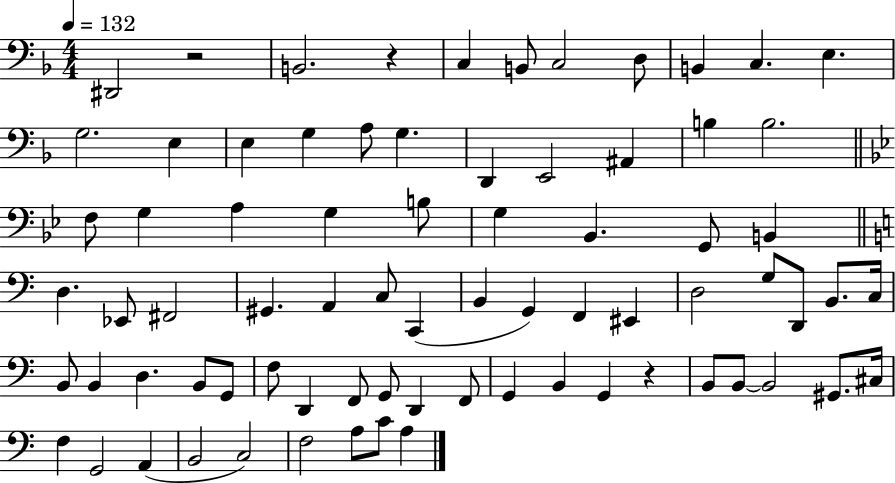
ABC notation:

X:1
T:
M:4/4
L:1/8
Q:1/4=132
K:F clef=bass
^D,,4 z4 | =B,,6 z2 | C,2 =B,, C,4 D, | =B,,2 C,3 E,3 |
G,6 E,2 | E,2 G,2 A, G,3 | D,,2 E,,4 ^A,,2 | =B,2 =B,6 ||
K:Gm clef=bass
F, G,2 A,2 G,2 =B, | G,2 B,,3 G,, =B,,2 ||
K:Am clef=bass
D,3 _E,, ^F,,4 | ^G,,3 A,,2 C, (C,,2 | B,,2 G,,2) F,,2 ^E,,2 | D,4 G, D,, B,,3/2 C,/2 |
B,, B,,2 D,3 B,, G,, | F, D,,2 F,, G,, D,,2 F,, | G,,2 B,,2 G,,2 z2 | B,, B,,- B,,4 ^G,,3/2 ^C,/2 |
F,2 G,,4 (A,,2 | B,,4 C,4) | F,4 A, C A,2 |]